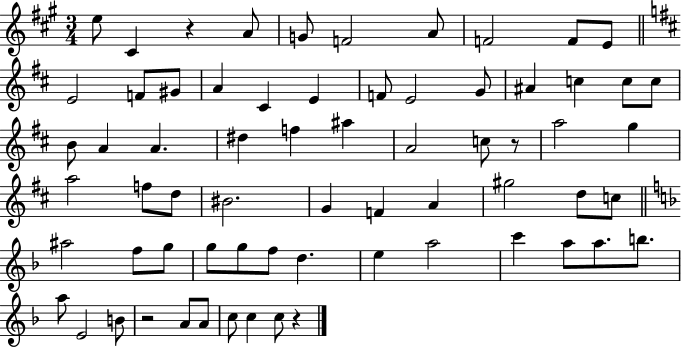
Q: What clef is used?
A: treble